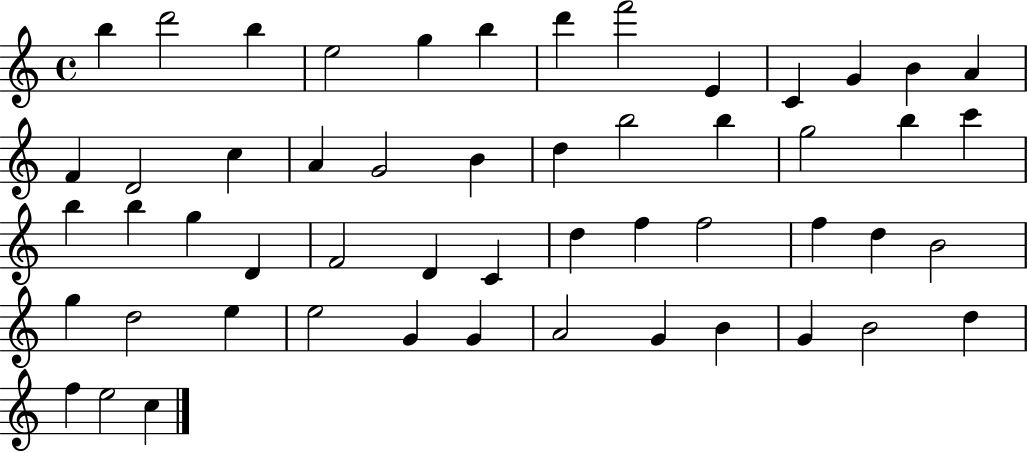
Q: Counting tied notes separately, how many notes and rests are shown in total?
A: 53